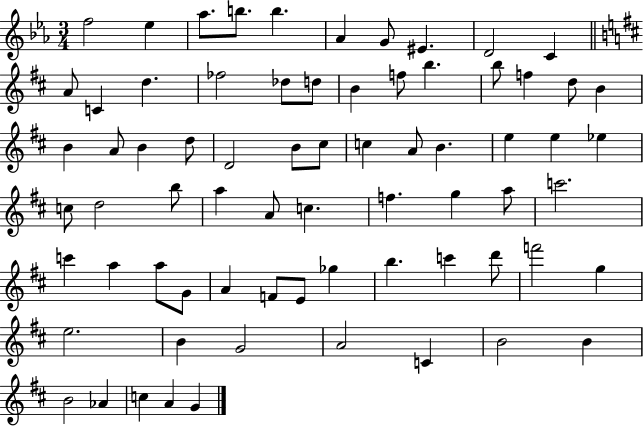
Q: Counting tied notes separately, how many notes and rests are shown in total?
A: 71